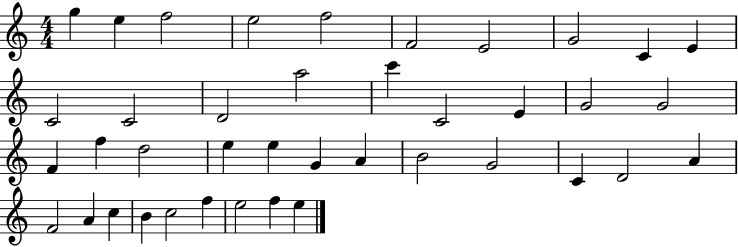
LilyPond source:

{
  \clef treble
  \numericTimeSignature
  \time 4/4
  \key c \major
  g''4 e''4 f''2 | e''2 f''2 | f'2 e'2 | g'2 c'4 e'4 | \break c'2 c'2 | d'2 a''2 | c'''4 c'2 e'4 | g'2 g'2 | \break f'4 f''4 d''2 | e''4 e''4 g'4 a'4 | b'2 g'2 | c'4 d'2 a'4 | \break f'2 a'4 c''4 | b'4 c''2 f''4 | e''2 f''4 e''4 | \bar "|."
}